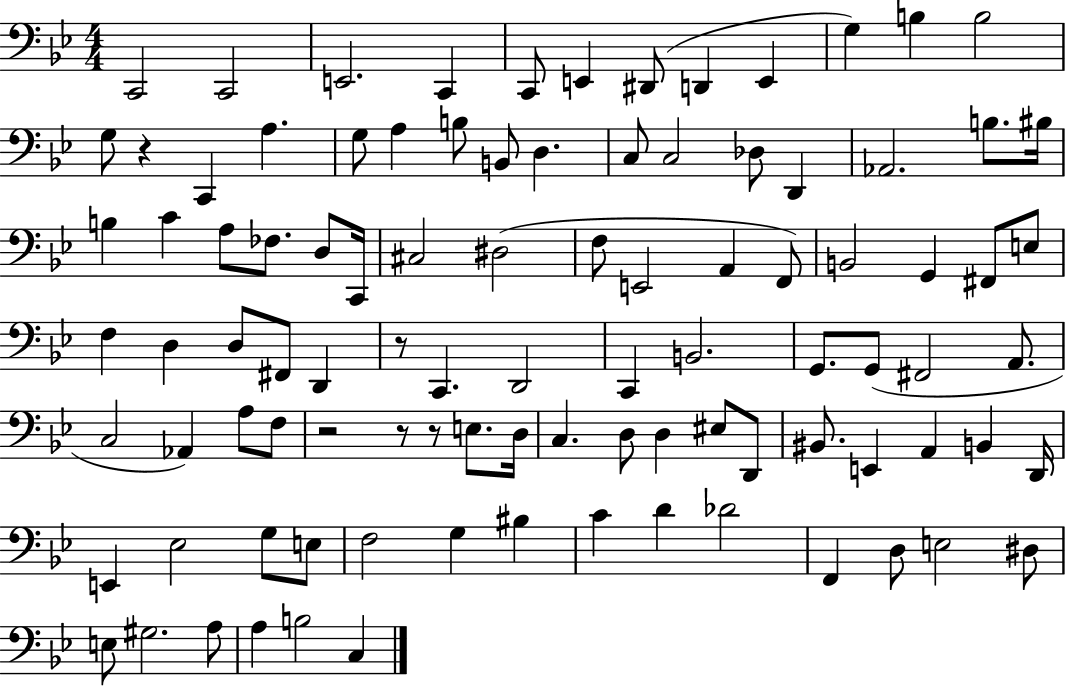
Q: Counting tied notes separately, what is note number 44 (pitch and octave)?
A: F3